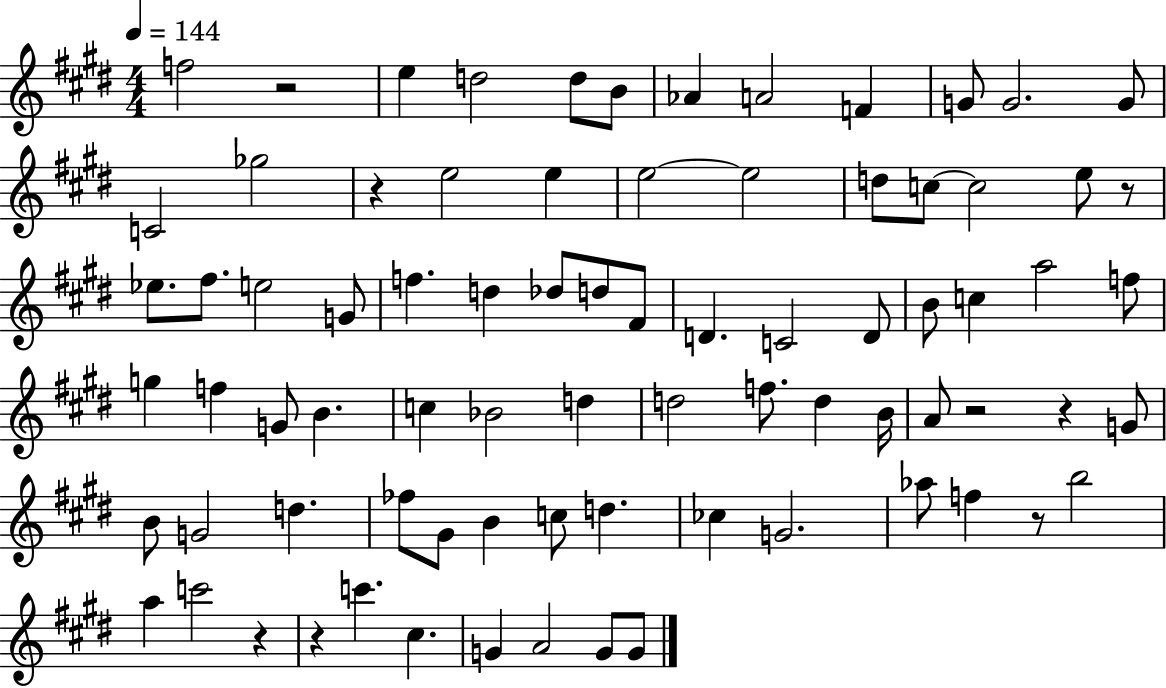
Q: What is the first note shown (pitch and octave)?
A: F5